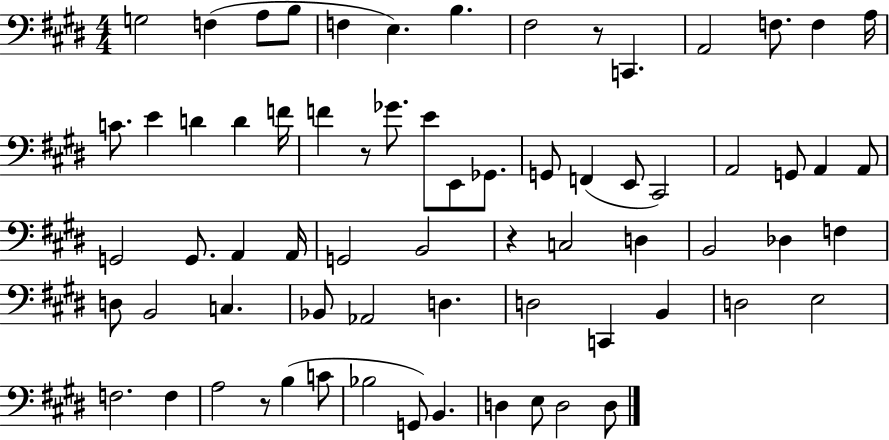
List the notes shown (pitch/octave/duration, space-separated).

G3/h F3/q A3/e B3/e F3/q E3/q. B3/q. F#3/h R/e C2/q. A2/h F3/e. F3/q A3/s C4/e. E4/q D4/q D4/q F4/s F4/q R/e Gb4/e. E4/e E2/e Gb2/e. G2/e F2/q E2/e C#2/h A2/h G2/e A2/q A2/e G2/h G2/e. A2/q A2/s G2/h B2/h R/q C3/h D3/q B2/h Db3/q F3/q D3/e B2/h C3/q. Bb2/e Ab2/h D3/q. D3/h C2/q B2/q D3/h E3/h F3/h. F3/q A3/h R/e B3/q C4/e Bb3/h G2/e B2/q. D3/q E3/e D3/h D3/e